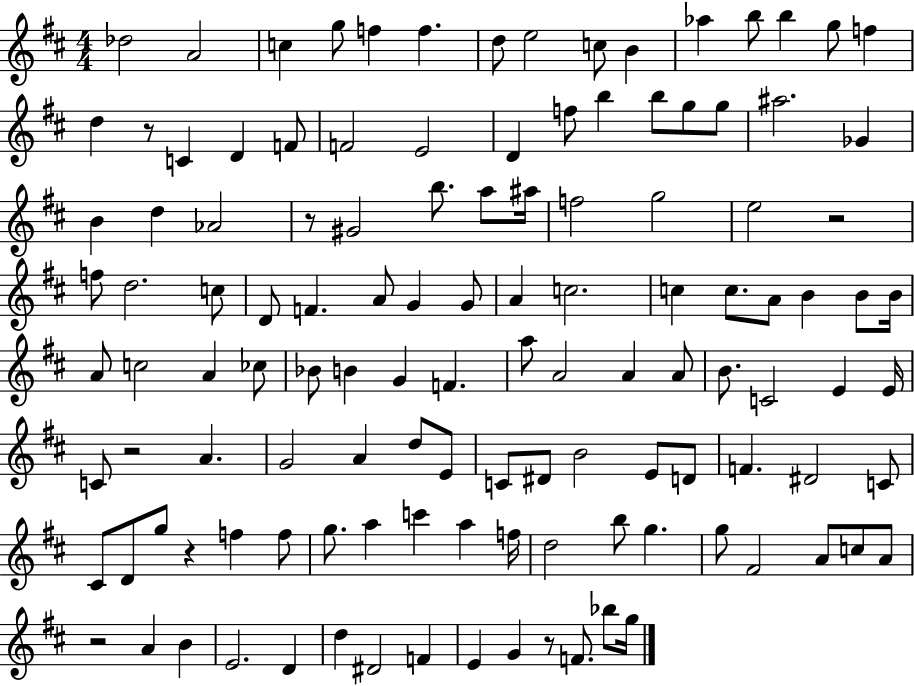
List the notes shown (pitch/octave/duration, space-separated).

Db5/h A4/h C5/q G5/e F5/q F5/q. D5/e E5/h C5/e B4/q Ab5/q B5/e B5/q G5/e F5/q D5/q R/e C4/q D4/q F4/e F4/h E4/h D4/q F5/e B5/q B5/e G5/e G5/e A#5/h. Gb4/q B4/q D5/q Ab4/h R/e G#4/h B5/e. A5/e A#5/s F5/h G5/h E5/h R/h F5/e D5/h. C5/e D4/e F4/q. A4/e G4/q G4/e A4/q C5/h. C5/q C5/e. A4/e B4/q B4/e B4/s A4/e C5/h A4/q Cb5/e Bb4/e B4/q G4/q F4/q. A5/e A4/h A4/q A4/e B4/e. C4/h E4/q E4/s C4/e R/h A4/q. G4/h A4/q D5/e E4/e C4/e D#4/e B4/h E4/e D4/e F4/q. D#4/h C4/e C#4/e D4/e G5/e R/q F5/q F5/e G5/e. A5/q C6/q A5/q F5/s D5/h B5/e G5/q. G5/e F#4/h A4/e C5/e A4/e R/h A4/q B4/q E4/h. D4/q D5/q D#4/h F4/q E4/q G4/q R/e F4/e. Bb5/e G5/s